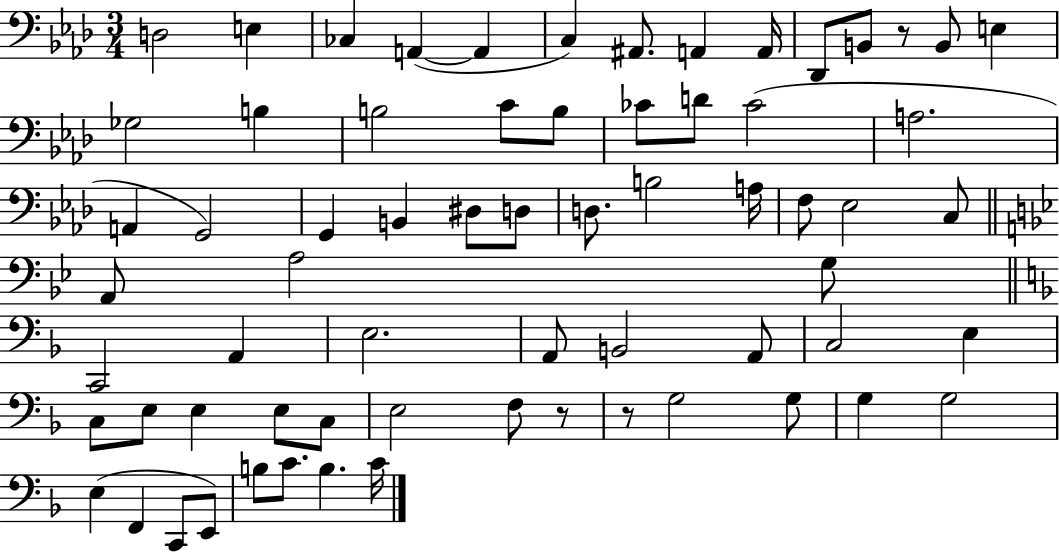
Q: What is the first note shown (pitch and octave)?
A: D3